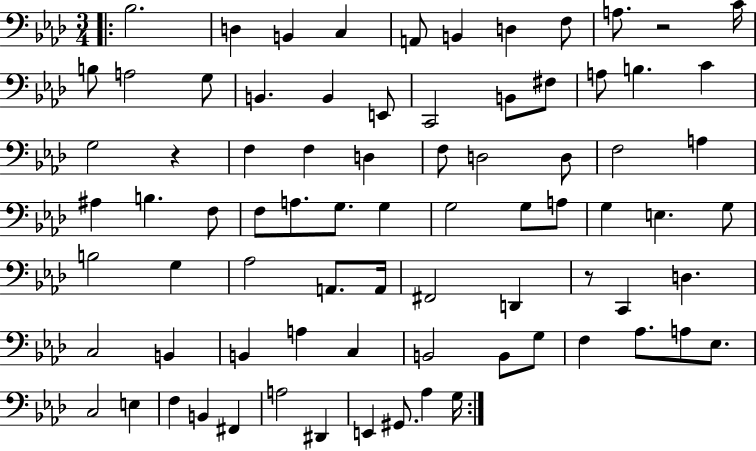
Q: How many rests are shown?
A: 3